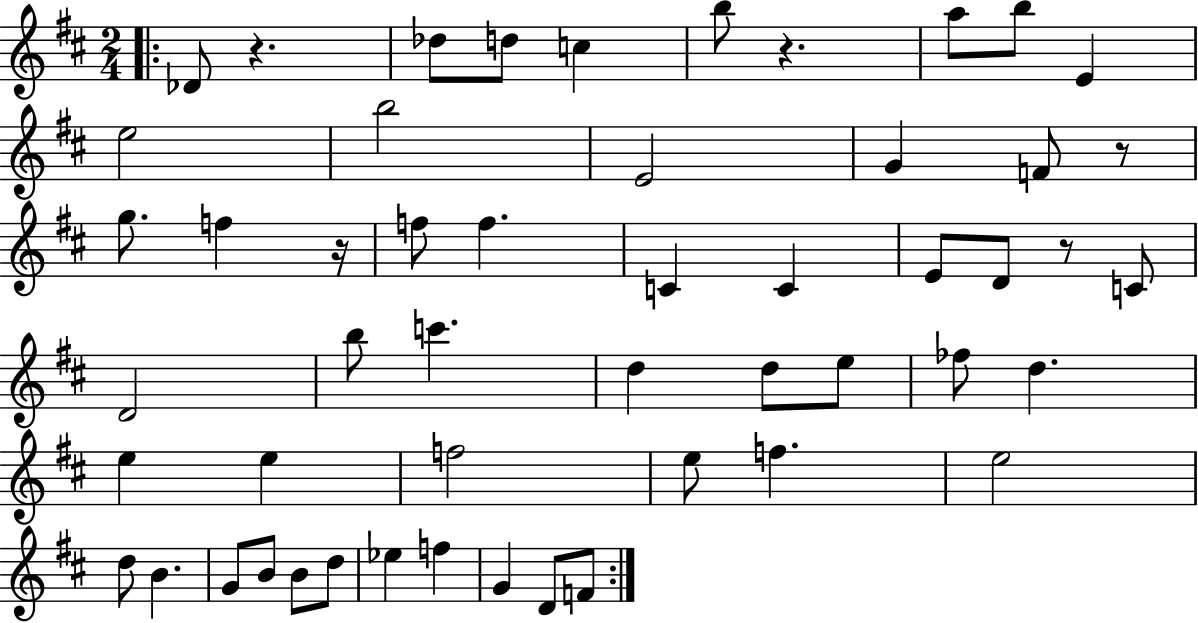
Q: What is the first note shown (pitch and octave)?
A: Db4